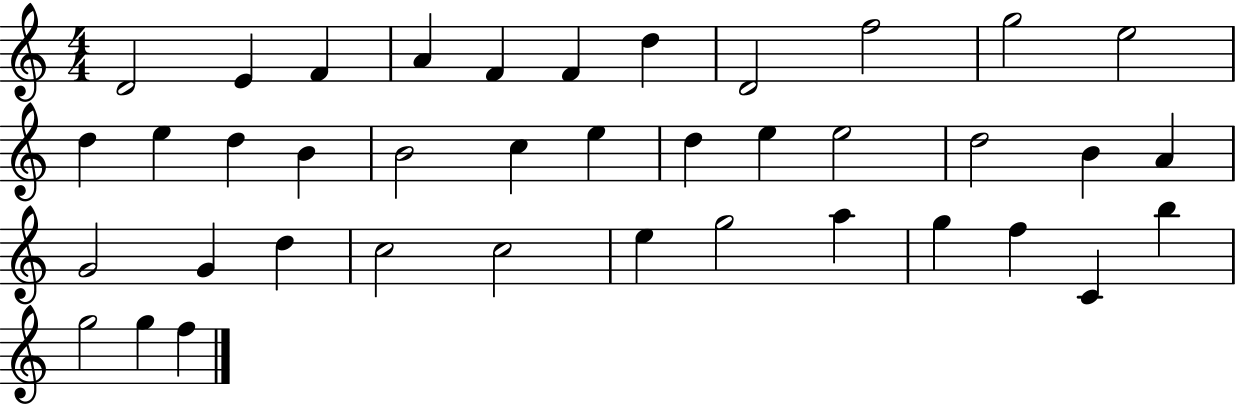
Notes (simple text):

D4/h E4/q F4/q A4/q F4/q F4/q D5/q D4/h F5/h G5/h E5/h D5/q E5/q D5/q B4/q B4/h C5/q E5/q D5/q E5/q E5/h D5/h B4/q A4/q G4/h G4/q D5/q C5/h C5/h E5/q G5/h A5/q G5/q F5/q C4/q B5/q G5/h G5/q F5/q